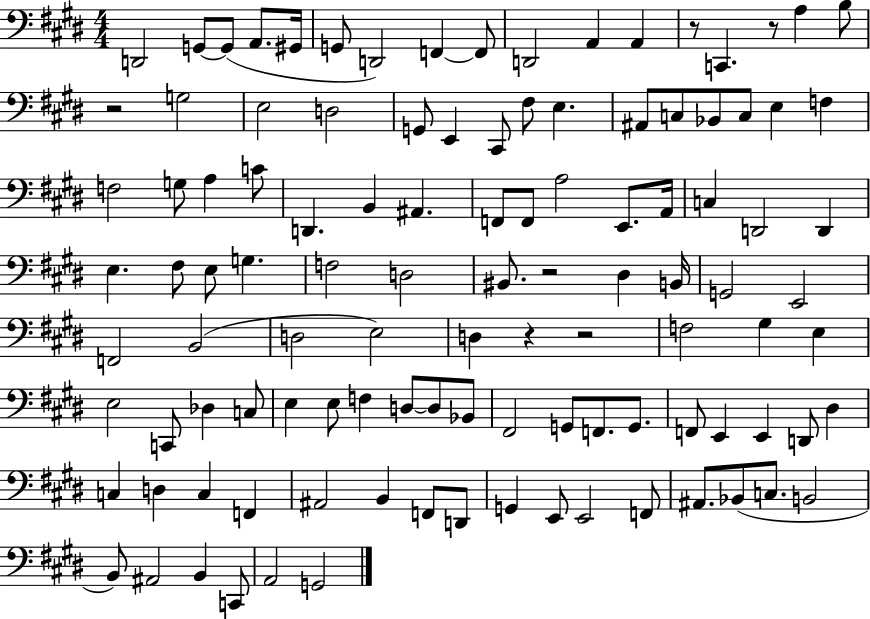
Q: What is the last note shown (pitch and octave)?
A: G2